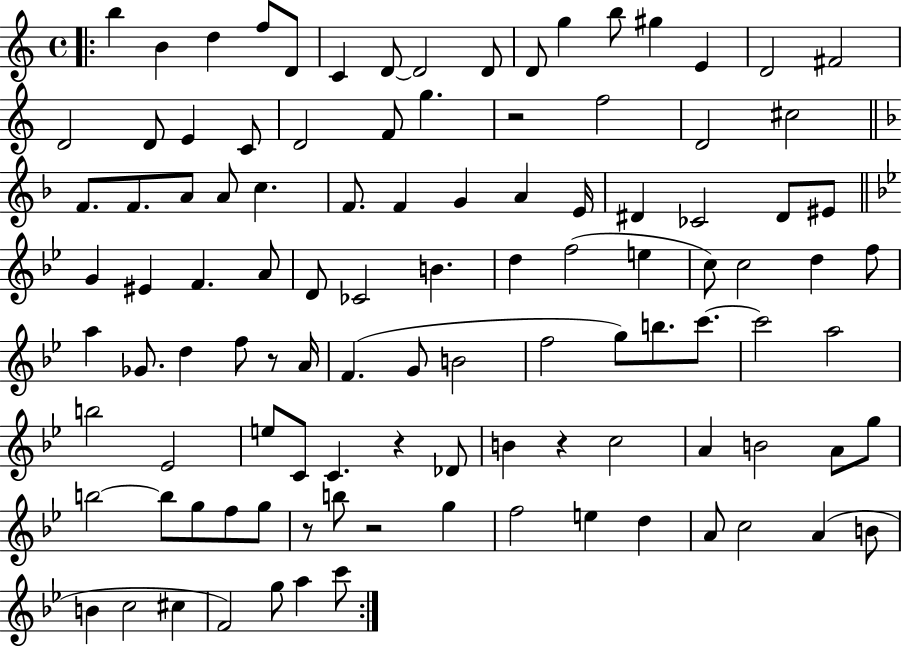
X:1
T:
M:C
L:1/8
K:C
|: b2 B2 d2 f D | C2 D- D4 D | D g2 b ^g2 E2 | D4 ^F4 |
D4 D E2 C | D4 F g3 | z4 f4 | D4 ^c4 ||
K:F
F3/2 F3/2 A A c3 | F3/2 F2 G2 A2 E/2 | ^D2 _C4 ^D ^E ||
K:Gm
G2 ^E2 F3 A | D _C4 =B3 | d2 (f4 =e2 | c) c4 d2 f |
a2 _G3/2 d2 f z A/2 | (F3 G =B4 | f4 g) =b3/2 c'3/2- | c'4 a4 |
=b4 E4 | =e C C3 z2 _D | =B2 z2 c4 | A2 =B4 A g |
=b4- =b g f g | z =b z4 g2 | f4 =e2 d2 | A c4 (A2 =B |
=B2 c4 ^c2 | F4) g a2 c' :|